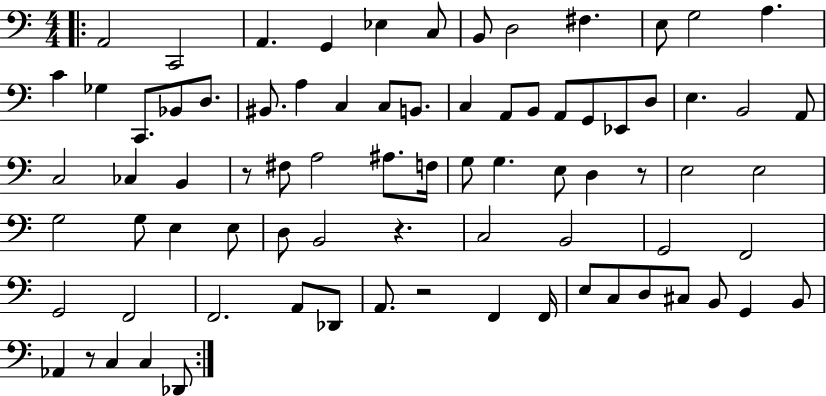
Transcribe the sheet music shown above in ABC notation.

X:1
T:
M:4/4
L:1/8
K:C clef=bass
|: A,,4 C,,4 | A,,3 G,,2 _E,2 C, | B,, D,4 ^F,3 | E, G,4 A,3 |
C2 _G,2 C,,3/2 _B,, D,3/2 | ^B,,3/2 A,2 C,2 C, =B,,3/2 | C,2 A,, B,, A,, G,, _E,, D, | E,3 B,,4 A,, |
C,4 _C,2 B,,2 | z ^F, A,4 ^A,3/2 =F,/2 | G, G,3 E, D,2 z | E,4 E,4 |
G,4 G, E,2 E, | D, B,,4 z3 | C,4 B,,4 | G,,4 F,,4 |
G,,4 F,,4 | F,,6 A,, _D,, | A,,3/2 z4 F,,2 F,,/2 | E, C, D, ^C, B,, G,,2 B,, |
_A,,2 z C,2 C,2 _D,, :|